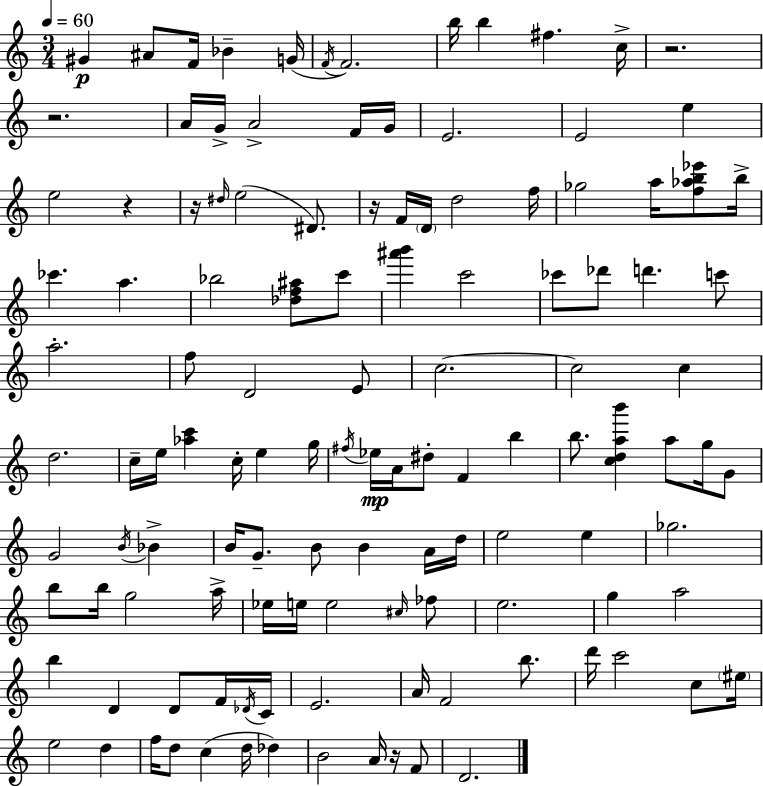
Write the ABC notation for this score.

X:1
T:
M:3/4
L:1/8
Q:1/4=60
K:C
!p!^G2 ^A F/2 !tenuto!_B2 (=G/2 | {/F/2} F6) | b/2 b2 ^f3 !accent!c/2 | z6 |
z6 | A/2 !accent!G/2 !accent!A4 F/2 G/2 | E6 | E4 e2 |
e4 z2 | z/2 {^d/2} (e4 ^D3/2) | z/2 F/2 D/2 d4 f/2 | _g4 a/2 [f_ab_e'] !accent!b/2 |
_c'3 a3 | _b4 [_df^a] c' | [^a'b']2 c'4 | _c' _d' =d'3 =c' |
.a6 | f D4 E | c6- | c4 c2 |
d6 | !tenuto!c/2 e/2 [_ac']2 .c/2 e2 g/2 | {/^f/2} !mp!_e/2 A/2 .^d =F2 b2 | b3/2 [cdab']2 a g/2 G |
G4 {/B/2} !accent!_B2 | B/2 !tenuto!G3/2 B B2 A/2 d/2 | e4 e2 | _g6 |
b b/2 g4 !accent!a/2 | _e/2 =e/2 =e4 {^c/2} _f | e6 | g2 a4 |
b2 D2 D F/2 {/_D/2} C/2 | E6 | A/2 F4 b3/2 | d'/2 c'4 c ^e/2 |
e4 d2 | f/2 d (c2 d/2 _d2) | B4 A/2 z/2 F | D6 |]